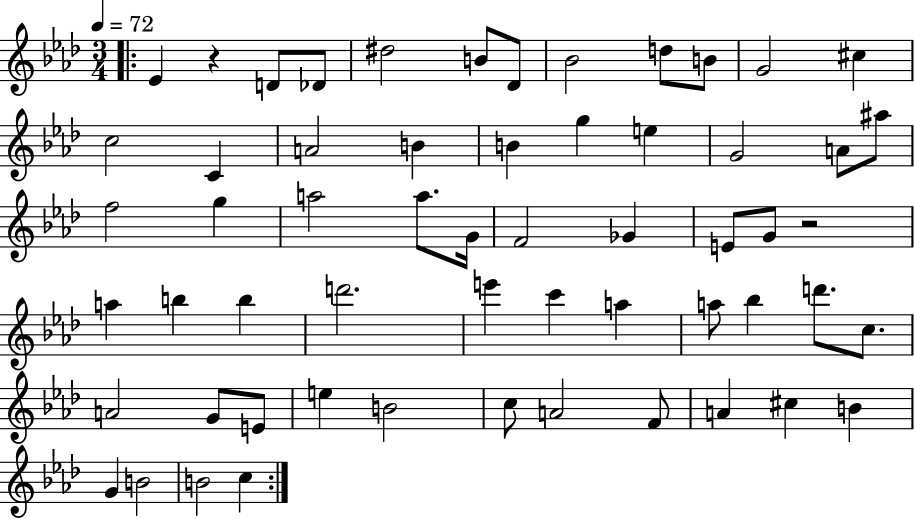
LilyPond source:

{
  \clef treble
  \numericTimeSignature
  \time 3/4
  \key aes \major
  \tempo 4 = 72
  \repeat volta 2 { \bar ".|:" ees'4 r4 d'8 des'8 | dis''2 b'8 des'8 | bes'2 d''8 b'8 | g'2 cis''4 | \break c''2 c'4 | a'2 b'4 | b'4 g''4 e''4 | g'2 a'8 ais''8 | \break f''2 g''4 | a''2 a''8. g'16 | f'2 ges'4 | e'8 g'8 r2 | \break a''4 b''4 b''4 | d'''2. | e'''4 c'''4 a''4 | a''8 bes''4 d'''8. c''8. | \break a'2 g'8 e'8 | e''4 b'2 | c''8 a'2 f'8 | a'4 cis''4 b'4 | \break g'4 b'2 | b'2 c''4 | }
}